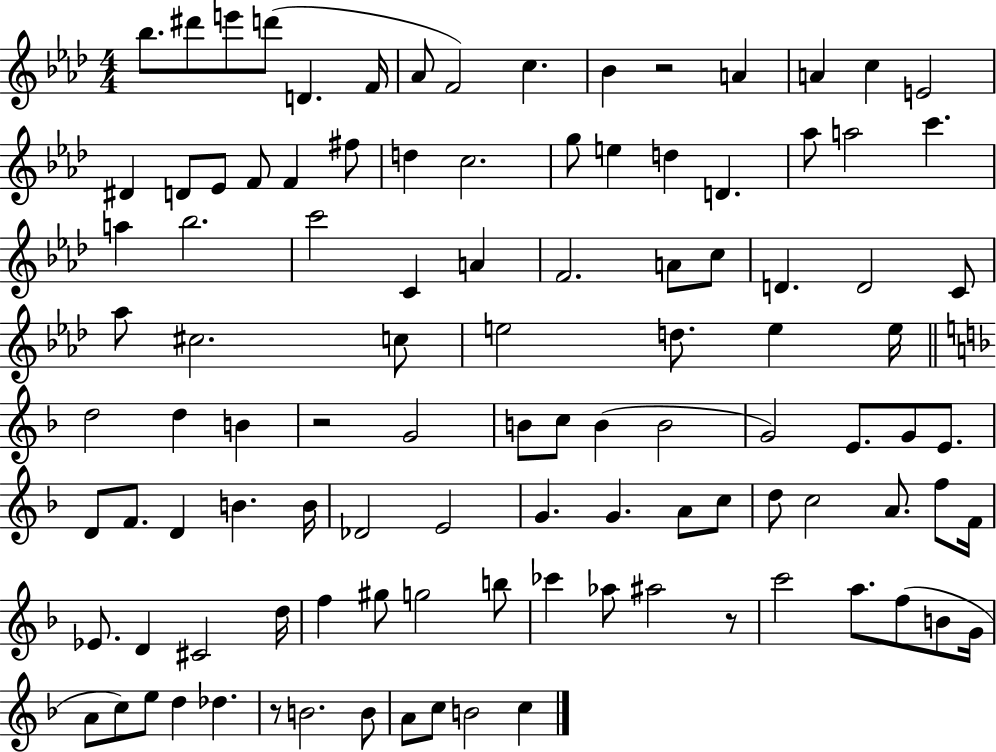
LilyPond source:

{
  \clef treble
  \numericTimeSignature
  \time 4/4
  \key aes \major
  bes''8. dis'''8 e'''8 d'''8( d'4. f'16 | aes'8 f'2) c''4. | bes'4 r2 a'4 | a'4 c''4 e'2 | \break dis'4 d'8 ees'8 f'8 f'4 fis''8 | d''4 c''2. | g''8 e''4 d''4 d'4. | aes''8 a''2 c'''4. | \break a''4 bes''2. | c'''2 c'4 a'4 | f'2. a'8 c''8 | d'4. d'2 c'8 | \break aes''8 cis''2. c''8 | e''2 d''8. e''4 e''16 | \bar "||" \break \key d \minor d''2 d''4 b'4 | r2 g'2 | b'8 c''8 b'4( b'2 | g'2) e'8. g'8 e'8. | \break d'8 f'8. d'4 b'4. b'16 | des'2 e'2 | g'4. g'4. a'8 c''8 | d''8 c''2 a'8. f''8 f'16 | \break ees'8. d'4 cis'2 d''16 | f''4 gis''8 g''2 b''8 | ces'''4 aes''8 ais''2 r8 | c'''2 a''8. f''8( b'8 g'16 | \break a'8 c''8) e''8 d''4 des''4. | r8 b'2. b'8 | a'8 c''8 b'2 c''4 | \bar "|."
}